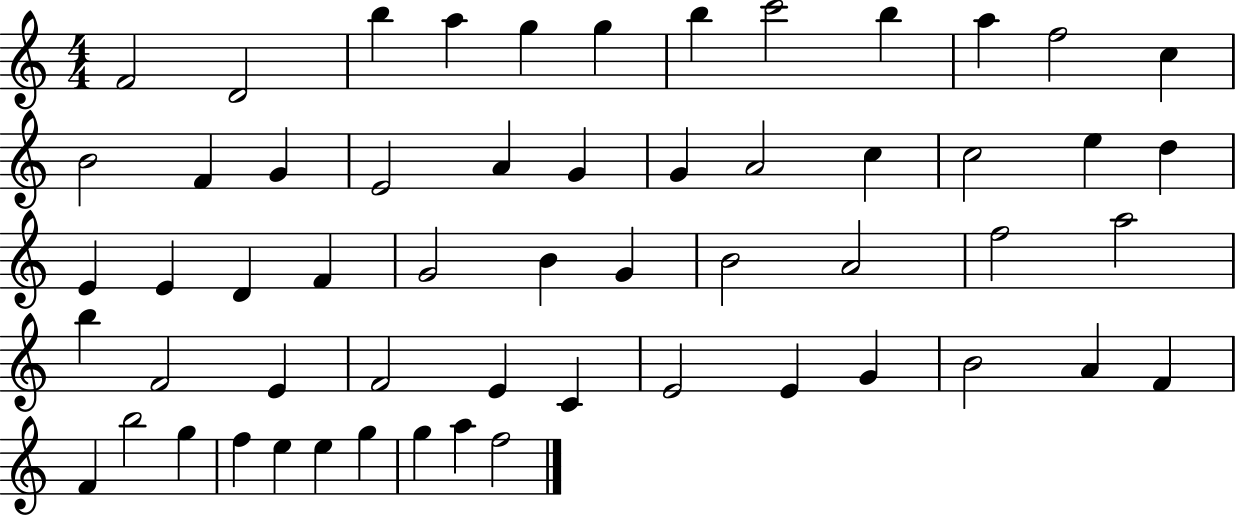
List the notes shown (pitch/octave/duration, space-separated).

F4/h D4/h B5/q A5/q G5/q G5/q B5/q C6/h B5/q A5/q F5/h C5/q B4/h F4/q G4/q E4/h A4/q G4/q G4/q A4/h C5/q C5/h E5/q D5/q E4/q E4/q D4/q F4/q G4/h B4/q G4/q B4/h A4/h F5/h A5/h B5/q F4/h E4/q F4/h E4/q C4/q E4/h E4/q G4/q B4/h A4/q F4/q F4/q B5/h G5/q F5/q E5/q E5/q G5/q G5/q A5/q F5/h